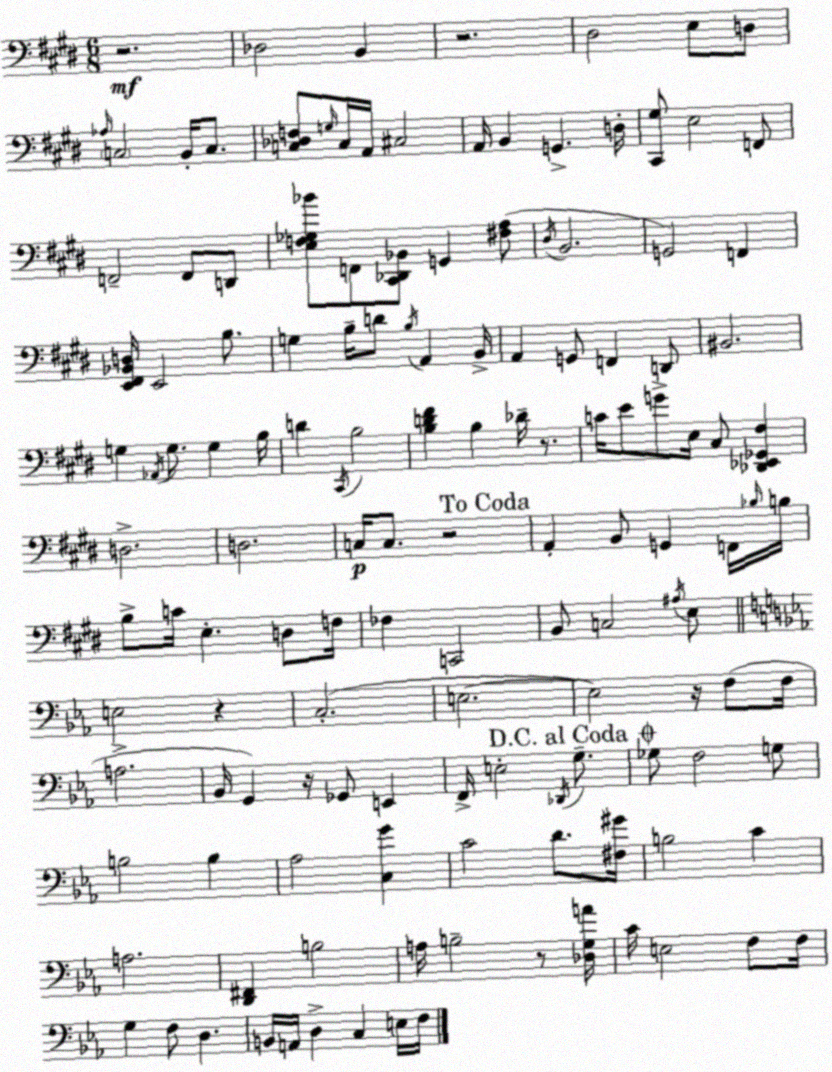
X:1
T:
M:6/8
L:1/8
K:E clef=bass
!mf!z6 | _D,4 B,,2 | z6 | D,4 E, =D, |
{_A,/2} =C,4 .B,,/2 =C,3/2 | [=C,_D,=F,] {=G,/2} =C,/2 A,,/2 ^C,4 | A,,/2 B,,2 !accent!=G,,3 .=D,/2 | [C,,G,] E,4 =F,, |
!tenuto!=F,,4 =F,, =D,, | [E,=F,_G,_B] =F,, [C,,_D,,_B,,] =G,,2 ([^F,A,] | {/D,/2} B,,6 | =G,,4) =F,,2 |
[E,,F,,_B,,=D,]/2 E,,4 =B,3/2 | =G,2 !tenuto!B,/2 =D {/B,/2} A,,2 !accent!B,,/2 | A,,2 =G,, =F,,2 =D,, | ^B,,6 |
=G,2 {/_A,,/2} =G,3/2 =G,2 B,/2 | =D2 {/C,,/2} B,4 | [B,=DF]2 B,2 !tenuto!_D/2 z3/2 | =C/2 E !accent!=G E,/2 ^C, [_D,,_E,,_G,,F,]2 |
!accent!=D,6 | =D,6 | !p!=C,/2 =C,3/2 z4 "^To Coda"| .A,,2 B,, =G,,2 =F,,/2 {_B,/2} =B,/2 |
!accent!B, =C/2 .E,3 =D, =F,/2 | _F,2 =C,,4 | B,, =C,4 {/^A,/2} E, ||
K:Eb clef=bass
=E,4 z2 | (.C,6 | =E,6- | =E,4) z/2 (F, F,/2 |
!accent!=A,6 | B,,/2 G,,2) z/2 _G,, =E,,2 | !accent!F,,/2 .=E,4 {/_D,,/2} !tenuto!G,3/2 "^D.C. al Coda"| !coda!_G, F,4 =G, |
=B,4 =B,2 | A,4 [C,G]2 | C4 D3/2 [^F,^G]/2 | =B,4 C2 |
=A,6 | [D,,^F,,]2 =B,4 | =A,/2 !tenuto!=B,4 z [_D,G,=A]/2 | C/2 =E,4 F, F,/2 |
G,2 F, D,3 | =B,,/2 =A,,/2 !accent!D,2 C,2 =E,/2 F,/2 |]